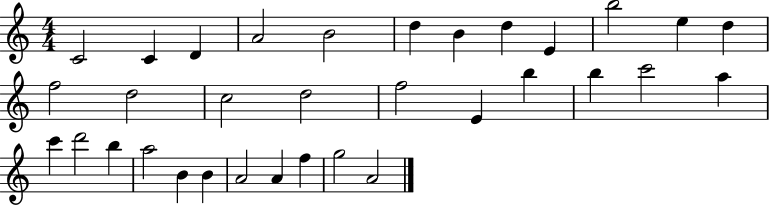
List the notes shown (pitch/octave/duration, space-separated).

C4/h C4/q D4/q A4/h B4/h D5/q B4/q D5/q E4/q B5/h E5/q D5/q F5/h D5/h C5/h D5/h F5/h E4/q B5/q B5/q C6/h A5/q C6/q D6/h B5/q A5/h B4/q B4/q A4/h A4/q F5/q G5/h A4/h